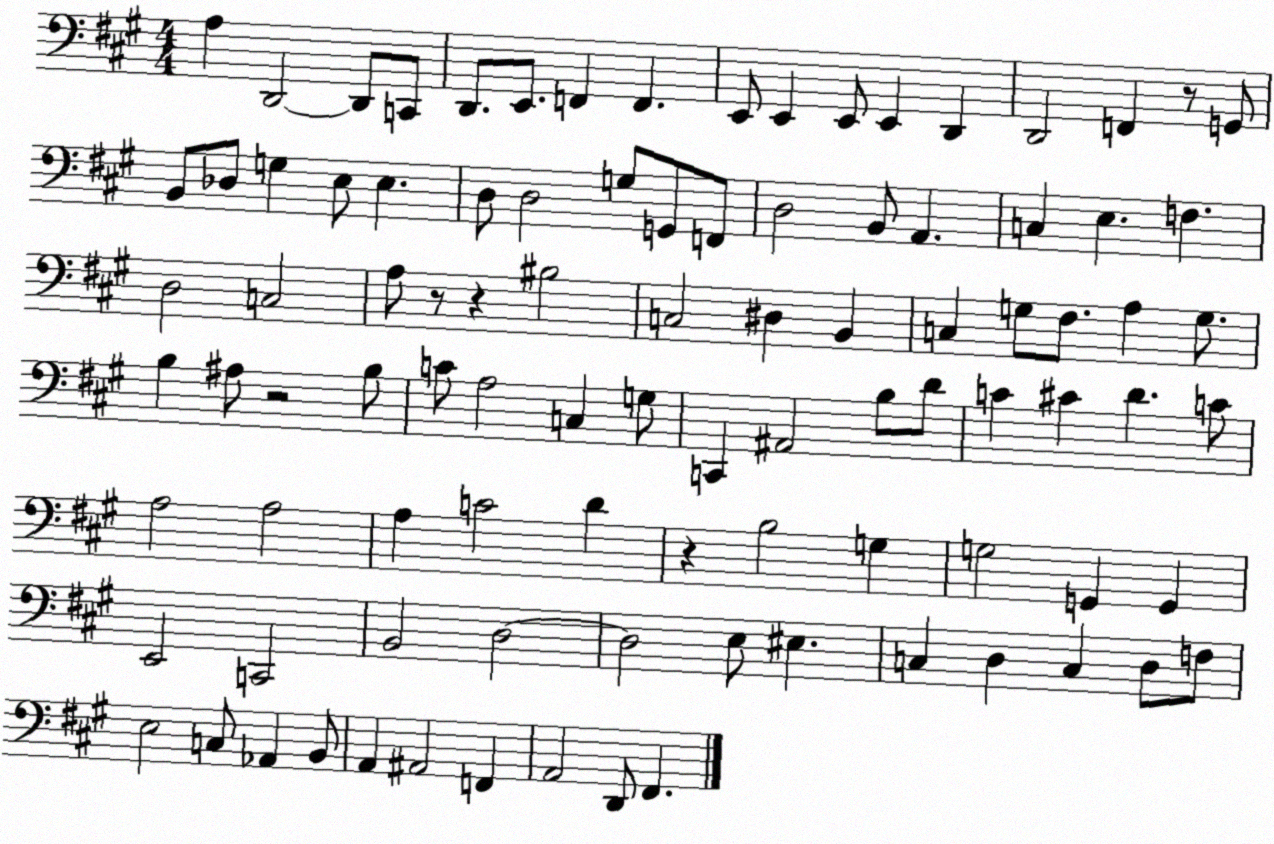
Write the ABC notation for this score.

X:1
T:
M:4/4
L:1/8
K:A clef=bass
A,2 D,,4- D,, =C,, | D,,3/2 E,,3/2 =F,,2 =F,,3 | E,, E,,2 E,, E,,2 D,,2 | D,,4 =F,,2 z =G,, |
B,, _D, =G,2 E, E,3 | D, D,4 =G, =G,, =F,, | D,4 B,, A,,3 | =C,2 E,3 =F,3 |
D,4 =C,4 | A, z z2 ^B,4 | =C,4 ^D,2 B,,2 | =C,2 =G, F,3/2 A,2 =G,3/2 |
B,2 ^A, z4 B, | =C A,4 =C,2 =G, | =C,,2 ^A,,4 B, D | =C2 ^C2 D3 =C |
A,4 A,4 | A,2 =C4 D2 | z2 B,4 =G,2 | =G,4 =G,,2 =G,,2 |
E,,4 =C,,4 | B,,4 D,4- | D,4 E, ^E,3 | =C,2 D,2 =C,2 D, =F, |
E,4 =C, _A,,2 B,, | A,,2 ^A,,4 =F,,2 | A,,4 D,, F,,3 |]